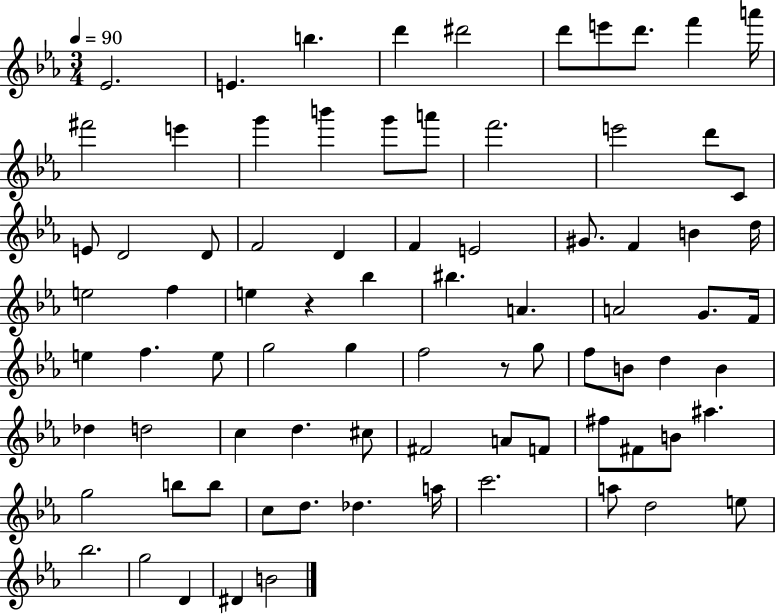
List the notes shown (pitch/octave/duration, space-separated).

Eb4/h. E4/q. B5/q. D6/q D#6/h D6/e E6/e D6/e. F6/q A6/s F#6/h E6/q G6/q B6/q G6/e A6/e F6/h. E6/h D6/e C4/e E4/e D4/h D4/e F4/h D4/q F4/q E4/h G#4/e. F4/q B4/q D5/s E5/h F5/q E5/q R/q Bb5/q B#5/q. A4/q. A4/h G4/e. F4/s E5/q F5/q. E5/e G5/h G5/q F5/h R/e G5/e F5/e B4/e D5/q B4/q Db5/q D5/h C5/q D5/q. C#5/e F#4/h A4/e F4/e F#5/e F#4/e B4/e A#5/q. G5/h B5/e B5/e C5/e D5/e. Db5/q. A5/s C6/h. A5/e D5/h E5/e Bb5/h. G5/h D4/q D#4/q B4/h